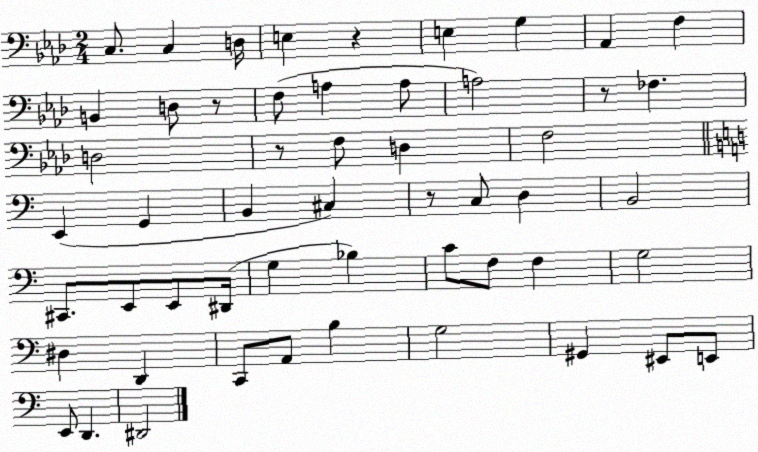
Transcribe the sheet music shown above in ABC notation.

X:1
T:
M:2/4
L:1/8
K:Ab clef=bass
C,3/2 C,2 =D,/2 | =E,2 z2 | =E,2 G,2 | A,,2 F,2 |
=B,,2 =D, z | (F, =A,2 =A, | =A,4) | z _F,3 |
=D,4 | z F, =D,2 | F,4 ||
K:C clef=bass
(E,,2 G,,2 | B,,2 ^C,2) | z C, D,2 | B,,4 |
^C,,3/2 E,, E,, (^D,,/2 | G,2 _B,2) | C F, F,2 | G,4 |
^D,2 =D,,2 | C,, A,, B,2 | G,4 | ^G,,2 ^E,, =E,, |
E,, D,,3 | ^D,,4 |]